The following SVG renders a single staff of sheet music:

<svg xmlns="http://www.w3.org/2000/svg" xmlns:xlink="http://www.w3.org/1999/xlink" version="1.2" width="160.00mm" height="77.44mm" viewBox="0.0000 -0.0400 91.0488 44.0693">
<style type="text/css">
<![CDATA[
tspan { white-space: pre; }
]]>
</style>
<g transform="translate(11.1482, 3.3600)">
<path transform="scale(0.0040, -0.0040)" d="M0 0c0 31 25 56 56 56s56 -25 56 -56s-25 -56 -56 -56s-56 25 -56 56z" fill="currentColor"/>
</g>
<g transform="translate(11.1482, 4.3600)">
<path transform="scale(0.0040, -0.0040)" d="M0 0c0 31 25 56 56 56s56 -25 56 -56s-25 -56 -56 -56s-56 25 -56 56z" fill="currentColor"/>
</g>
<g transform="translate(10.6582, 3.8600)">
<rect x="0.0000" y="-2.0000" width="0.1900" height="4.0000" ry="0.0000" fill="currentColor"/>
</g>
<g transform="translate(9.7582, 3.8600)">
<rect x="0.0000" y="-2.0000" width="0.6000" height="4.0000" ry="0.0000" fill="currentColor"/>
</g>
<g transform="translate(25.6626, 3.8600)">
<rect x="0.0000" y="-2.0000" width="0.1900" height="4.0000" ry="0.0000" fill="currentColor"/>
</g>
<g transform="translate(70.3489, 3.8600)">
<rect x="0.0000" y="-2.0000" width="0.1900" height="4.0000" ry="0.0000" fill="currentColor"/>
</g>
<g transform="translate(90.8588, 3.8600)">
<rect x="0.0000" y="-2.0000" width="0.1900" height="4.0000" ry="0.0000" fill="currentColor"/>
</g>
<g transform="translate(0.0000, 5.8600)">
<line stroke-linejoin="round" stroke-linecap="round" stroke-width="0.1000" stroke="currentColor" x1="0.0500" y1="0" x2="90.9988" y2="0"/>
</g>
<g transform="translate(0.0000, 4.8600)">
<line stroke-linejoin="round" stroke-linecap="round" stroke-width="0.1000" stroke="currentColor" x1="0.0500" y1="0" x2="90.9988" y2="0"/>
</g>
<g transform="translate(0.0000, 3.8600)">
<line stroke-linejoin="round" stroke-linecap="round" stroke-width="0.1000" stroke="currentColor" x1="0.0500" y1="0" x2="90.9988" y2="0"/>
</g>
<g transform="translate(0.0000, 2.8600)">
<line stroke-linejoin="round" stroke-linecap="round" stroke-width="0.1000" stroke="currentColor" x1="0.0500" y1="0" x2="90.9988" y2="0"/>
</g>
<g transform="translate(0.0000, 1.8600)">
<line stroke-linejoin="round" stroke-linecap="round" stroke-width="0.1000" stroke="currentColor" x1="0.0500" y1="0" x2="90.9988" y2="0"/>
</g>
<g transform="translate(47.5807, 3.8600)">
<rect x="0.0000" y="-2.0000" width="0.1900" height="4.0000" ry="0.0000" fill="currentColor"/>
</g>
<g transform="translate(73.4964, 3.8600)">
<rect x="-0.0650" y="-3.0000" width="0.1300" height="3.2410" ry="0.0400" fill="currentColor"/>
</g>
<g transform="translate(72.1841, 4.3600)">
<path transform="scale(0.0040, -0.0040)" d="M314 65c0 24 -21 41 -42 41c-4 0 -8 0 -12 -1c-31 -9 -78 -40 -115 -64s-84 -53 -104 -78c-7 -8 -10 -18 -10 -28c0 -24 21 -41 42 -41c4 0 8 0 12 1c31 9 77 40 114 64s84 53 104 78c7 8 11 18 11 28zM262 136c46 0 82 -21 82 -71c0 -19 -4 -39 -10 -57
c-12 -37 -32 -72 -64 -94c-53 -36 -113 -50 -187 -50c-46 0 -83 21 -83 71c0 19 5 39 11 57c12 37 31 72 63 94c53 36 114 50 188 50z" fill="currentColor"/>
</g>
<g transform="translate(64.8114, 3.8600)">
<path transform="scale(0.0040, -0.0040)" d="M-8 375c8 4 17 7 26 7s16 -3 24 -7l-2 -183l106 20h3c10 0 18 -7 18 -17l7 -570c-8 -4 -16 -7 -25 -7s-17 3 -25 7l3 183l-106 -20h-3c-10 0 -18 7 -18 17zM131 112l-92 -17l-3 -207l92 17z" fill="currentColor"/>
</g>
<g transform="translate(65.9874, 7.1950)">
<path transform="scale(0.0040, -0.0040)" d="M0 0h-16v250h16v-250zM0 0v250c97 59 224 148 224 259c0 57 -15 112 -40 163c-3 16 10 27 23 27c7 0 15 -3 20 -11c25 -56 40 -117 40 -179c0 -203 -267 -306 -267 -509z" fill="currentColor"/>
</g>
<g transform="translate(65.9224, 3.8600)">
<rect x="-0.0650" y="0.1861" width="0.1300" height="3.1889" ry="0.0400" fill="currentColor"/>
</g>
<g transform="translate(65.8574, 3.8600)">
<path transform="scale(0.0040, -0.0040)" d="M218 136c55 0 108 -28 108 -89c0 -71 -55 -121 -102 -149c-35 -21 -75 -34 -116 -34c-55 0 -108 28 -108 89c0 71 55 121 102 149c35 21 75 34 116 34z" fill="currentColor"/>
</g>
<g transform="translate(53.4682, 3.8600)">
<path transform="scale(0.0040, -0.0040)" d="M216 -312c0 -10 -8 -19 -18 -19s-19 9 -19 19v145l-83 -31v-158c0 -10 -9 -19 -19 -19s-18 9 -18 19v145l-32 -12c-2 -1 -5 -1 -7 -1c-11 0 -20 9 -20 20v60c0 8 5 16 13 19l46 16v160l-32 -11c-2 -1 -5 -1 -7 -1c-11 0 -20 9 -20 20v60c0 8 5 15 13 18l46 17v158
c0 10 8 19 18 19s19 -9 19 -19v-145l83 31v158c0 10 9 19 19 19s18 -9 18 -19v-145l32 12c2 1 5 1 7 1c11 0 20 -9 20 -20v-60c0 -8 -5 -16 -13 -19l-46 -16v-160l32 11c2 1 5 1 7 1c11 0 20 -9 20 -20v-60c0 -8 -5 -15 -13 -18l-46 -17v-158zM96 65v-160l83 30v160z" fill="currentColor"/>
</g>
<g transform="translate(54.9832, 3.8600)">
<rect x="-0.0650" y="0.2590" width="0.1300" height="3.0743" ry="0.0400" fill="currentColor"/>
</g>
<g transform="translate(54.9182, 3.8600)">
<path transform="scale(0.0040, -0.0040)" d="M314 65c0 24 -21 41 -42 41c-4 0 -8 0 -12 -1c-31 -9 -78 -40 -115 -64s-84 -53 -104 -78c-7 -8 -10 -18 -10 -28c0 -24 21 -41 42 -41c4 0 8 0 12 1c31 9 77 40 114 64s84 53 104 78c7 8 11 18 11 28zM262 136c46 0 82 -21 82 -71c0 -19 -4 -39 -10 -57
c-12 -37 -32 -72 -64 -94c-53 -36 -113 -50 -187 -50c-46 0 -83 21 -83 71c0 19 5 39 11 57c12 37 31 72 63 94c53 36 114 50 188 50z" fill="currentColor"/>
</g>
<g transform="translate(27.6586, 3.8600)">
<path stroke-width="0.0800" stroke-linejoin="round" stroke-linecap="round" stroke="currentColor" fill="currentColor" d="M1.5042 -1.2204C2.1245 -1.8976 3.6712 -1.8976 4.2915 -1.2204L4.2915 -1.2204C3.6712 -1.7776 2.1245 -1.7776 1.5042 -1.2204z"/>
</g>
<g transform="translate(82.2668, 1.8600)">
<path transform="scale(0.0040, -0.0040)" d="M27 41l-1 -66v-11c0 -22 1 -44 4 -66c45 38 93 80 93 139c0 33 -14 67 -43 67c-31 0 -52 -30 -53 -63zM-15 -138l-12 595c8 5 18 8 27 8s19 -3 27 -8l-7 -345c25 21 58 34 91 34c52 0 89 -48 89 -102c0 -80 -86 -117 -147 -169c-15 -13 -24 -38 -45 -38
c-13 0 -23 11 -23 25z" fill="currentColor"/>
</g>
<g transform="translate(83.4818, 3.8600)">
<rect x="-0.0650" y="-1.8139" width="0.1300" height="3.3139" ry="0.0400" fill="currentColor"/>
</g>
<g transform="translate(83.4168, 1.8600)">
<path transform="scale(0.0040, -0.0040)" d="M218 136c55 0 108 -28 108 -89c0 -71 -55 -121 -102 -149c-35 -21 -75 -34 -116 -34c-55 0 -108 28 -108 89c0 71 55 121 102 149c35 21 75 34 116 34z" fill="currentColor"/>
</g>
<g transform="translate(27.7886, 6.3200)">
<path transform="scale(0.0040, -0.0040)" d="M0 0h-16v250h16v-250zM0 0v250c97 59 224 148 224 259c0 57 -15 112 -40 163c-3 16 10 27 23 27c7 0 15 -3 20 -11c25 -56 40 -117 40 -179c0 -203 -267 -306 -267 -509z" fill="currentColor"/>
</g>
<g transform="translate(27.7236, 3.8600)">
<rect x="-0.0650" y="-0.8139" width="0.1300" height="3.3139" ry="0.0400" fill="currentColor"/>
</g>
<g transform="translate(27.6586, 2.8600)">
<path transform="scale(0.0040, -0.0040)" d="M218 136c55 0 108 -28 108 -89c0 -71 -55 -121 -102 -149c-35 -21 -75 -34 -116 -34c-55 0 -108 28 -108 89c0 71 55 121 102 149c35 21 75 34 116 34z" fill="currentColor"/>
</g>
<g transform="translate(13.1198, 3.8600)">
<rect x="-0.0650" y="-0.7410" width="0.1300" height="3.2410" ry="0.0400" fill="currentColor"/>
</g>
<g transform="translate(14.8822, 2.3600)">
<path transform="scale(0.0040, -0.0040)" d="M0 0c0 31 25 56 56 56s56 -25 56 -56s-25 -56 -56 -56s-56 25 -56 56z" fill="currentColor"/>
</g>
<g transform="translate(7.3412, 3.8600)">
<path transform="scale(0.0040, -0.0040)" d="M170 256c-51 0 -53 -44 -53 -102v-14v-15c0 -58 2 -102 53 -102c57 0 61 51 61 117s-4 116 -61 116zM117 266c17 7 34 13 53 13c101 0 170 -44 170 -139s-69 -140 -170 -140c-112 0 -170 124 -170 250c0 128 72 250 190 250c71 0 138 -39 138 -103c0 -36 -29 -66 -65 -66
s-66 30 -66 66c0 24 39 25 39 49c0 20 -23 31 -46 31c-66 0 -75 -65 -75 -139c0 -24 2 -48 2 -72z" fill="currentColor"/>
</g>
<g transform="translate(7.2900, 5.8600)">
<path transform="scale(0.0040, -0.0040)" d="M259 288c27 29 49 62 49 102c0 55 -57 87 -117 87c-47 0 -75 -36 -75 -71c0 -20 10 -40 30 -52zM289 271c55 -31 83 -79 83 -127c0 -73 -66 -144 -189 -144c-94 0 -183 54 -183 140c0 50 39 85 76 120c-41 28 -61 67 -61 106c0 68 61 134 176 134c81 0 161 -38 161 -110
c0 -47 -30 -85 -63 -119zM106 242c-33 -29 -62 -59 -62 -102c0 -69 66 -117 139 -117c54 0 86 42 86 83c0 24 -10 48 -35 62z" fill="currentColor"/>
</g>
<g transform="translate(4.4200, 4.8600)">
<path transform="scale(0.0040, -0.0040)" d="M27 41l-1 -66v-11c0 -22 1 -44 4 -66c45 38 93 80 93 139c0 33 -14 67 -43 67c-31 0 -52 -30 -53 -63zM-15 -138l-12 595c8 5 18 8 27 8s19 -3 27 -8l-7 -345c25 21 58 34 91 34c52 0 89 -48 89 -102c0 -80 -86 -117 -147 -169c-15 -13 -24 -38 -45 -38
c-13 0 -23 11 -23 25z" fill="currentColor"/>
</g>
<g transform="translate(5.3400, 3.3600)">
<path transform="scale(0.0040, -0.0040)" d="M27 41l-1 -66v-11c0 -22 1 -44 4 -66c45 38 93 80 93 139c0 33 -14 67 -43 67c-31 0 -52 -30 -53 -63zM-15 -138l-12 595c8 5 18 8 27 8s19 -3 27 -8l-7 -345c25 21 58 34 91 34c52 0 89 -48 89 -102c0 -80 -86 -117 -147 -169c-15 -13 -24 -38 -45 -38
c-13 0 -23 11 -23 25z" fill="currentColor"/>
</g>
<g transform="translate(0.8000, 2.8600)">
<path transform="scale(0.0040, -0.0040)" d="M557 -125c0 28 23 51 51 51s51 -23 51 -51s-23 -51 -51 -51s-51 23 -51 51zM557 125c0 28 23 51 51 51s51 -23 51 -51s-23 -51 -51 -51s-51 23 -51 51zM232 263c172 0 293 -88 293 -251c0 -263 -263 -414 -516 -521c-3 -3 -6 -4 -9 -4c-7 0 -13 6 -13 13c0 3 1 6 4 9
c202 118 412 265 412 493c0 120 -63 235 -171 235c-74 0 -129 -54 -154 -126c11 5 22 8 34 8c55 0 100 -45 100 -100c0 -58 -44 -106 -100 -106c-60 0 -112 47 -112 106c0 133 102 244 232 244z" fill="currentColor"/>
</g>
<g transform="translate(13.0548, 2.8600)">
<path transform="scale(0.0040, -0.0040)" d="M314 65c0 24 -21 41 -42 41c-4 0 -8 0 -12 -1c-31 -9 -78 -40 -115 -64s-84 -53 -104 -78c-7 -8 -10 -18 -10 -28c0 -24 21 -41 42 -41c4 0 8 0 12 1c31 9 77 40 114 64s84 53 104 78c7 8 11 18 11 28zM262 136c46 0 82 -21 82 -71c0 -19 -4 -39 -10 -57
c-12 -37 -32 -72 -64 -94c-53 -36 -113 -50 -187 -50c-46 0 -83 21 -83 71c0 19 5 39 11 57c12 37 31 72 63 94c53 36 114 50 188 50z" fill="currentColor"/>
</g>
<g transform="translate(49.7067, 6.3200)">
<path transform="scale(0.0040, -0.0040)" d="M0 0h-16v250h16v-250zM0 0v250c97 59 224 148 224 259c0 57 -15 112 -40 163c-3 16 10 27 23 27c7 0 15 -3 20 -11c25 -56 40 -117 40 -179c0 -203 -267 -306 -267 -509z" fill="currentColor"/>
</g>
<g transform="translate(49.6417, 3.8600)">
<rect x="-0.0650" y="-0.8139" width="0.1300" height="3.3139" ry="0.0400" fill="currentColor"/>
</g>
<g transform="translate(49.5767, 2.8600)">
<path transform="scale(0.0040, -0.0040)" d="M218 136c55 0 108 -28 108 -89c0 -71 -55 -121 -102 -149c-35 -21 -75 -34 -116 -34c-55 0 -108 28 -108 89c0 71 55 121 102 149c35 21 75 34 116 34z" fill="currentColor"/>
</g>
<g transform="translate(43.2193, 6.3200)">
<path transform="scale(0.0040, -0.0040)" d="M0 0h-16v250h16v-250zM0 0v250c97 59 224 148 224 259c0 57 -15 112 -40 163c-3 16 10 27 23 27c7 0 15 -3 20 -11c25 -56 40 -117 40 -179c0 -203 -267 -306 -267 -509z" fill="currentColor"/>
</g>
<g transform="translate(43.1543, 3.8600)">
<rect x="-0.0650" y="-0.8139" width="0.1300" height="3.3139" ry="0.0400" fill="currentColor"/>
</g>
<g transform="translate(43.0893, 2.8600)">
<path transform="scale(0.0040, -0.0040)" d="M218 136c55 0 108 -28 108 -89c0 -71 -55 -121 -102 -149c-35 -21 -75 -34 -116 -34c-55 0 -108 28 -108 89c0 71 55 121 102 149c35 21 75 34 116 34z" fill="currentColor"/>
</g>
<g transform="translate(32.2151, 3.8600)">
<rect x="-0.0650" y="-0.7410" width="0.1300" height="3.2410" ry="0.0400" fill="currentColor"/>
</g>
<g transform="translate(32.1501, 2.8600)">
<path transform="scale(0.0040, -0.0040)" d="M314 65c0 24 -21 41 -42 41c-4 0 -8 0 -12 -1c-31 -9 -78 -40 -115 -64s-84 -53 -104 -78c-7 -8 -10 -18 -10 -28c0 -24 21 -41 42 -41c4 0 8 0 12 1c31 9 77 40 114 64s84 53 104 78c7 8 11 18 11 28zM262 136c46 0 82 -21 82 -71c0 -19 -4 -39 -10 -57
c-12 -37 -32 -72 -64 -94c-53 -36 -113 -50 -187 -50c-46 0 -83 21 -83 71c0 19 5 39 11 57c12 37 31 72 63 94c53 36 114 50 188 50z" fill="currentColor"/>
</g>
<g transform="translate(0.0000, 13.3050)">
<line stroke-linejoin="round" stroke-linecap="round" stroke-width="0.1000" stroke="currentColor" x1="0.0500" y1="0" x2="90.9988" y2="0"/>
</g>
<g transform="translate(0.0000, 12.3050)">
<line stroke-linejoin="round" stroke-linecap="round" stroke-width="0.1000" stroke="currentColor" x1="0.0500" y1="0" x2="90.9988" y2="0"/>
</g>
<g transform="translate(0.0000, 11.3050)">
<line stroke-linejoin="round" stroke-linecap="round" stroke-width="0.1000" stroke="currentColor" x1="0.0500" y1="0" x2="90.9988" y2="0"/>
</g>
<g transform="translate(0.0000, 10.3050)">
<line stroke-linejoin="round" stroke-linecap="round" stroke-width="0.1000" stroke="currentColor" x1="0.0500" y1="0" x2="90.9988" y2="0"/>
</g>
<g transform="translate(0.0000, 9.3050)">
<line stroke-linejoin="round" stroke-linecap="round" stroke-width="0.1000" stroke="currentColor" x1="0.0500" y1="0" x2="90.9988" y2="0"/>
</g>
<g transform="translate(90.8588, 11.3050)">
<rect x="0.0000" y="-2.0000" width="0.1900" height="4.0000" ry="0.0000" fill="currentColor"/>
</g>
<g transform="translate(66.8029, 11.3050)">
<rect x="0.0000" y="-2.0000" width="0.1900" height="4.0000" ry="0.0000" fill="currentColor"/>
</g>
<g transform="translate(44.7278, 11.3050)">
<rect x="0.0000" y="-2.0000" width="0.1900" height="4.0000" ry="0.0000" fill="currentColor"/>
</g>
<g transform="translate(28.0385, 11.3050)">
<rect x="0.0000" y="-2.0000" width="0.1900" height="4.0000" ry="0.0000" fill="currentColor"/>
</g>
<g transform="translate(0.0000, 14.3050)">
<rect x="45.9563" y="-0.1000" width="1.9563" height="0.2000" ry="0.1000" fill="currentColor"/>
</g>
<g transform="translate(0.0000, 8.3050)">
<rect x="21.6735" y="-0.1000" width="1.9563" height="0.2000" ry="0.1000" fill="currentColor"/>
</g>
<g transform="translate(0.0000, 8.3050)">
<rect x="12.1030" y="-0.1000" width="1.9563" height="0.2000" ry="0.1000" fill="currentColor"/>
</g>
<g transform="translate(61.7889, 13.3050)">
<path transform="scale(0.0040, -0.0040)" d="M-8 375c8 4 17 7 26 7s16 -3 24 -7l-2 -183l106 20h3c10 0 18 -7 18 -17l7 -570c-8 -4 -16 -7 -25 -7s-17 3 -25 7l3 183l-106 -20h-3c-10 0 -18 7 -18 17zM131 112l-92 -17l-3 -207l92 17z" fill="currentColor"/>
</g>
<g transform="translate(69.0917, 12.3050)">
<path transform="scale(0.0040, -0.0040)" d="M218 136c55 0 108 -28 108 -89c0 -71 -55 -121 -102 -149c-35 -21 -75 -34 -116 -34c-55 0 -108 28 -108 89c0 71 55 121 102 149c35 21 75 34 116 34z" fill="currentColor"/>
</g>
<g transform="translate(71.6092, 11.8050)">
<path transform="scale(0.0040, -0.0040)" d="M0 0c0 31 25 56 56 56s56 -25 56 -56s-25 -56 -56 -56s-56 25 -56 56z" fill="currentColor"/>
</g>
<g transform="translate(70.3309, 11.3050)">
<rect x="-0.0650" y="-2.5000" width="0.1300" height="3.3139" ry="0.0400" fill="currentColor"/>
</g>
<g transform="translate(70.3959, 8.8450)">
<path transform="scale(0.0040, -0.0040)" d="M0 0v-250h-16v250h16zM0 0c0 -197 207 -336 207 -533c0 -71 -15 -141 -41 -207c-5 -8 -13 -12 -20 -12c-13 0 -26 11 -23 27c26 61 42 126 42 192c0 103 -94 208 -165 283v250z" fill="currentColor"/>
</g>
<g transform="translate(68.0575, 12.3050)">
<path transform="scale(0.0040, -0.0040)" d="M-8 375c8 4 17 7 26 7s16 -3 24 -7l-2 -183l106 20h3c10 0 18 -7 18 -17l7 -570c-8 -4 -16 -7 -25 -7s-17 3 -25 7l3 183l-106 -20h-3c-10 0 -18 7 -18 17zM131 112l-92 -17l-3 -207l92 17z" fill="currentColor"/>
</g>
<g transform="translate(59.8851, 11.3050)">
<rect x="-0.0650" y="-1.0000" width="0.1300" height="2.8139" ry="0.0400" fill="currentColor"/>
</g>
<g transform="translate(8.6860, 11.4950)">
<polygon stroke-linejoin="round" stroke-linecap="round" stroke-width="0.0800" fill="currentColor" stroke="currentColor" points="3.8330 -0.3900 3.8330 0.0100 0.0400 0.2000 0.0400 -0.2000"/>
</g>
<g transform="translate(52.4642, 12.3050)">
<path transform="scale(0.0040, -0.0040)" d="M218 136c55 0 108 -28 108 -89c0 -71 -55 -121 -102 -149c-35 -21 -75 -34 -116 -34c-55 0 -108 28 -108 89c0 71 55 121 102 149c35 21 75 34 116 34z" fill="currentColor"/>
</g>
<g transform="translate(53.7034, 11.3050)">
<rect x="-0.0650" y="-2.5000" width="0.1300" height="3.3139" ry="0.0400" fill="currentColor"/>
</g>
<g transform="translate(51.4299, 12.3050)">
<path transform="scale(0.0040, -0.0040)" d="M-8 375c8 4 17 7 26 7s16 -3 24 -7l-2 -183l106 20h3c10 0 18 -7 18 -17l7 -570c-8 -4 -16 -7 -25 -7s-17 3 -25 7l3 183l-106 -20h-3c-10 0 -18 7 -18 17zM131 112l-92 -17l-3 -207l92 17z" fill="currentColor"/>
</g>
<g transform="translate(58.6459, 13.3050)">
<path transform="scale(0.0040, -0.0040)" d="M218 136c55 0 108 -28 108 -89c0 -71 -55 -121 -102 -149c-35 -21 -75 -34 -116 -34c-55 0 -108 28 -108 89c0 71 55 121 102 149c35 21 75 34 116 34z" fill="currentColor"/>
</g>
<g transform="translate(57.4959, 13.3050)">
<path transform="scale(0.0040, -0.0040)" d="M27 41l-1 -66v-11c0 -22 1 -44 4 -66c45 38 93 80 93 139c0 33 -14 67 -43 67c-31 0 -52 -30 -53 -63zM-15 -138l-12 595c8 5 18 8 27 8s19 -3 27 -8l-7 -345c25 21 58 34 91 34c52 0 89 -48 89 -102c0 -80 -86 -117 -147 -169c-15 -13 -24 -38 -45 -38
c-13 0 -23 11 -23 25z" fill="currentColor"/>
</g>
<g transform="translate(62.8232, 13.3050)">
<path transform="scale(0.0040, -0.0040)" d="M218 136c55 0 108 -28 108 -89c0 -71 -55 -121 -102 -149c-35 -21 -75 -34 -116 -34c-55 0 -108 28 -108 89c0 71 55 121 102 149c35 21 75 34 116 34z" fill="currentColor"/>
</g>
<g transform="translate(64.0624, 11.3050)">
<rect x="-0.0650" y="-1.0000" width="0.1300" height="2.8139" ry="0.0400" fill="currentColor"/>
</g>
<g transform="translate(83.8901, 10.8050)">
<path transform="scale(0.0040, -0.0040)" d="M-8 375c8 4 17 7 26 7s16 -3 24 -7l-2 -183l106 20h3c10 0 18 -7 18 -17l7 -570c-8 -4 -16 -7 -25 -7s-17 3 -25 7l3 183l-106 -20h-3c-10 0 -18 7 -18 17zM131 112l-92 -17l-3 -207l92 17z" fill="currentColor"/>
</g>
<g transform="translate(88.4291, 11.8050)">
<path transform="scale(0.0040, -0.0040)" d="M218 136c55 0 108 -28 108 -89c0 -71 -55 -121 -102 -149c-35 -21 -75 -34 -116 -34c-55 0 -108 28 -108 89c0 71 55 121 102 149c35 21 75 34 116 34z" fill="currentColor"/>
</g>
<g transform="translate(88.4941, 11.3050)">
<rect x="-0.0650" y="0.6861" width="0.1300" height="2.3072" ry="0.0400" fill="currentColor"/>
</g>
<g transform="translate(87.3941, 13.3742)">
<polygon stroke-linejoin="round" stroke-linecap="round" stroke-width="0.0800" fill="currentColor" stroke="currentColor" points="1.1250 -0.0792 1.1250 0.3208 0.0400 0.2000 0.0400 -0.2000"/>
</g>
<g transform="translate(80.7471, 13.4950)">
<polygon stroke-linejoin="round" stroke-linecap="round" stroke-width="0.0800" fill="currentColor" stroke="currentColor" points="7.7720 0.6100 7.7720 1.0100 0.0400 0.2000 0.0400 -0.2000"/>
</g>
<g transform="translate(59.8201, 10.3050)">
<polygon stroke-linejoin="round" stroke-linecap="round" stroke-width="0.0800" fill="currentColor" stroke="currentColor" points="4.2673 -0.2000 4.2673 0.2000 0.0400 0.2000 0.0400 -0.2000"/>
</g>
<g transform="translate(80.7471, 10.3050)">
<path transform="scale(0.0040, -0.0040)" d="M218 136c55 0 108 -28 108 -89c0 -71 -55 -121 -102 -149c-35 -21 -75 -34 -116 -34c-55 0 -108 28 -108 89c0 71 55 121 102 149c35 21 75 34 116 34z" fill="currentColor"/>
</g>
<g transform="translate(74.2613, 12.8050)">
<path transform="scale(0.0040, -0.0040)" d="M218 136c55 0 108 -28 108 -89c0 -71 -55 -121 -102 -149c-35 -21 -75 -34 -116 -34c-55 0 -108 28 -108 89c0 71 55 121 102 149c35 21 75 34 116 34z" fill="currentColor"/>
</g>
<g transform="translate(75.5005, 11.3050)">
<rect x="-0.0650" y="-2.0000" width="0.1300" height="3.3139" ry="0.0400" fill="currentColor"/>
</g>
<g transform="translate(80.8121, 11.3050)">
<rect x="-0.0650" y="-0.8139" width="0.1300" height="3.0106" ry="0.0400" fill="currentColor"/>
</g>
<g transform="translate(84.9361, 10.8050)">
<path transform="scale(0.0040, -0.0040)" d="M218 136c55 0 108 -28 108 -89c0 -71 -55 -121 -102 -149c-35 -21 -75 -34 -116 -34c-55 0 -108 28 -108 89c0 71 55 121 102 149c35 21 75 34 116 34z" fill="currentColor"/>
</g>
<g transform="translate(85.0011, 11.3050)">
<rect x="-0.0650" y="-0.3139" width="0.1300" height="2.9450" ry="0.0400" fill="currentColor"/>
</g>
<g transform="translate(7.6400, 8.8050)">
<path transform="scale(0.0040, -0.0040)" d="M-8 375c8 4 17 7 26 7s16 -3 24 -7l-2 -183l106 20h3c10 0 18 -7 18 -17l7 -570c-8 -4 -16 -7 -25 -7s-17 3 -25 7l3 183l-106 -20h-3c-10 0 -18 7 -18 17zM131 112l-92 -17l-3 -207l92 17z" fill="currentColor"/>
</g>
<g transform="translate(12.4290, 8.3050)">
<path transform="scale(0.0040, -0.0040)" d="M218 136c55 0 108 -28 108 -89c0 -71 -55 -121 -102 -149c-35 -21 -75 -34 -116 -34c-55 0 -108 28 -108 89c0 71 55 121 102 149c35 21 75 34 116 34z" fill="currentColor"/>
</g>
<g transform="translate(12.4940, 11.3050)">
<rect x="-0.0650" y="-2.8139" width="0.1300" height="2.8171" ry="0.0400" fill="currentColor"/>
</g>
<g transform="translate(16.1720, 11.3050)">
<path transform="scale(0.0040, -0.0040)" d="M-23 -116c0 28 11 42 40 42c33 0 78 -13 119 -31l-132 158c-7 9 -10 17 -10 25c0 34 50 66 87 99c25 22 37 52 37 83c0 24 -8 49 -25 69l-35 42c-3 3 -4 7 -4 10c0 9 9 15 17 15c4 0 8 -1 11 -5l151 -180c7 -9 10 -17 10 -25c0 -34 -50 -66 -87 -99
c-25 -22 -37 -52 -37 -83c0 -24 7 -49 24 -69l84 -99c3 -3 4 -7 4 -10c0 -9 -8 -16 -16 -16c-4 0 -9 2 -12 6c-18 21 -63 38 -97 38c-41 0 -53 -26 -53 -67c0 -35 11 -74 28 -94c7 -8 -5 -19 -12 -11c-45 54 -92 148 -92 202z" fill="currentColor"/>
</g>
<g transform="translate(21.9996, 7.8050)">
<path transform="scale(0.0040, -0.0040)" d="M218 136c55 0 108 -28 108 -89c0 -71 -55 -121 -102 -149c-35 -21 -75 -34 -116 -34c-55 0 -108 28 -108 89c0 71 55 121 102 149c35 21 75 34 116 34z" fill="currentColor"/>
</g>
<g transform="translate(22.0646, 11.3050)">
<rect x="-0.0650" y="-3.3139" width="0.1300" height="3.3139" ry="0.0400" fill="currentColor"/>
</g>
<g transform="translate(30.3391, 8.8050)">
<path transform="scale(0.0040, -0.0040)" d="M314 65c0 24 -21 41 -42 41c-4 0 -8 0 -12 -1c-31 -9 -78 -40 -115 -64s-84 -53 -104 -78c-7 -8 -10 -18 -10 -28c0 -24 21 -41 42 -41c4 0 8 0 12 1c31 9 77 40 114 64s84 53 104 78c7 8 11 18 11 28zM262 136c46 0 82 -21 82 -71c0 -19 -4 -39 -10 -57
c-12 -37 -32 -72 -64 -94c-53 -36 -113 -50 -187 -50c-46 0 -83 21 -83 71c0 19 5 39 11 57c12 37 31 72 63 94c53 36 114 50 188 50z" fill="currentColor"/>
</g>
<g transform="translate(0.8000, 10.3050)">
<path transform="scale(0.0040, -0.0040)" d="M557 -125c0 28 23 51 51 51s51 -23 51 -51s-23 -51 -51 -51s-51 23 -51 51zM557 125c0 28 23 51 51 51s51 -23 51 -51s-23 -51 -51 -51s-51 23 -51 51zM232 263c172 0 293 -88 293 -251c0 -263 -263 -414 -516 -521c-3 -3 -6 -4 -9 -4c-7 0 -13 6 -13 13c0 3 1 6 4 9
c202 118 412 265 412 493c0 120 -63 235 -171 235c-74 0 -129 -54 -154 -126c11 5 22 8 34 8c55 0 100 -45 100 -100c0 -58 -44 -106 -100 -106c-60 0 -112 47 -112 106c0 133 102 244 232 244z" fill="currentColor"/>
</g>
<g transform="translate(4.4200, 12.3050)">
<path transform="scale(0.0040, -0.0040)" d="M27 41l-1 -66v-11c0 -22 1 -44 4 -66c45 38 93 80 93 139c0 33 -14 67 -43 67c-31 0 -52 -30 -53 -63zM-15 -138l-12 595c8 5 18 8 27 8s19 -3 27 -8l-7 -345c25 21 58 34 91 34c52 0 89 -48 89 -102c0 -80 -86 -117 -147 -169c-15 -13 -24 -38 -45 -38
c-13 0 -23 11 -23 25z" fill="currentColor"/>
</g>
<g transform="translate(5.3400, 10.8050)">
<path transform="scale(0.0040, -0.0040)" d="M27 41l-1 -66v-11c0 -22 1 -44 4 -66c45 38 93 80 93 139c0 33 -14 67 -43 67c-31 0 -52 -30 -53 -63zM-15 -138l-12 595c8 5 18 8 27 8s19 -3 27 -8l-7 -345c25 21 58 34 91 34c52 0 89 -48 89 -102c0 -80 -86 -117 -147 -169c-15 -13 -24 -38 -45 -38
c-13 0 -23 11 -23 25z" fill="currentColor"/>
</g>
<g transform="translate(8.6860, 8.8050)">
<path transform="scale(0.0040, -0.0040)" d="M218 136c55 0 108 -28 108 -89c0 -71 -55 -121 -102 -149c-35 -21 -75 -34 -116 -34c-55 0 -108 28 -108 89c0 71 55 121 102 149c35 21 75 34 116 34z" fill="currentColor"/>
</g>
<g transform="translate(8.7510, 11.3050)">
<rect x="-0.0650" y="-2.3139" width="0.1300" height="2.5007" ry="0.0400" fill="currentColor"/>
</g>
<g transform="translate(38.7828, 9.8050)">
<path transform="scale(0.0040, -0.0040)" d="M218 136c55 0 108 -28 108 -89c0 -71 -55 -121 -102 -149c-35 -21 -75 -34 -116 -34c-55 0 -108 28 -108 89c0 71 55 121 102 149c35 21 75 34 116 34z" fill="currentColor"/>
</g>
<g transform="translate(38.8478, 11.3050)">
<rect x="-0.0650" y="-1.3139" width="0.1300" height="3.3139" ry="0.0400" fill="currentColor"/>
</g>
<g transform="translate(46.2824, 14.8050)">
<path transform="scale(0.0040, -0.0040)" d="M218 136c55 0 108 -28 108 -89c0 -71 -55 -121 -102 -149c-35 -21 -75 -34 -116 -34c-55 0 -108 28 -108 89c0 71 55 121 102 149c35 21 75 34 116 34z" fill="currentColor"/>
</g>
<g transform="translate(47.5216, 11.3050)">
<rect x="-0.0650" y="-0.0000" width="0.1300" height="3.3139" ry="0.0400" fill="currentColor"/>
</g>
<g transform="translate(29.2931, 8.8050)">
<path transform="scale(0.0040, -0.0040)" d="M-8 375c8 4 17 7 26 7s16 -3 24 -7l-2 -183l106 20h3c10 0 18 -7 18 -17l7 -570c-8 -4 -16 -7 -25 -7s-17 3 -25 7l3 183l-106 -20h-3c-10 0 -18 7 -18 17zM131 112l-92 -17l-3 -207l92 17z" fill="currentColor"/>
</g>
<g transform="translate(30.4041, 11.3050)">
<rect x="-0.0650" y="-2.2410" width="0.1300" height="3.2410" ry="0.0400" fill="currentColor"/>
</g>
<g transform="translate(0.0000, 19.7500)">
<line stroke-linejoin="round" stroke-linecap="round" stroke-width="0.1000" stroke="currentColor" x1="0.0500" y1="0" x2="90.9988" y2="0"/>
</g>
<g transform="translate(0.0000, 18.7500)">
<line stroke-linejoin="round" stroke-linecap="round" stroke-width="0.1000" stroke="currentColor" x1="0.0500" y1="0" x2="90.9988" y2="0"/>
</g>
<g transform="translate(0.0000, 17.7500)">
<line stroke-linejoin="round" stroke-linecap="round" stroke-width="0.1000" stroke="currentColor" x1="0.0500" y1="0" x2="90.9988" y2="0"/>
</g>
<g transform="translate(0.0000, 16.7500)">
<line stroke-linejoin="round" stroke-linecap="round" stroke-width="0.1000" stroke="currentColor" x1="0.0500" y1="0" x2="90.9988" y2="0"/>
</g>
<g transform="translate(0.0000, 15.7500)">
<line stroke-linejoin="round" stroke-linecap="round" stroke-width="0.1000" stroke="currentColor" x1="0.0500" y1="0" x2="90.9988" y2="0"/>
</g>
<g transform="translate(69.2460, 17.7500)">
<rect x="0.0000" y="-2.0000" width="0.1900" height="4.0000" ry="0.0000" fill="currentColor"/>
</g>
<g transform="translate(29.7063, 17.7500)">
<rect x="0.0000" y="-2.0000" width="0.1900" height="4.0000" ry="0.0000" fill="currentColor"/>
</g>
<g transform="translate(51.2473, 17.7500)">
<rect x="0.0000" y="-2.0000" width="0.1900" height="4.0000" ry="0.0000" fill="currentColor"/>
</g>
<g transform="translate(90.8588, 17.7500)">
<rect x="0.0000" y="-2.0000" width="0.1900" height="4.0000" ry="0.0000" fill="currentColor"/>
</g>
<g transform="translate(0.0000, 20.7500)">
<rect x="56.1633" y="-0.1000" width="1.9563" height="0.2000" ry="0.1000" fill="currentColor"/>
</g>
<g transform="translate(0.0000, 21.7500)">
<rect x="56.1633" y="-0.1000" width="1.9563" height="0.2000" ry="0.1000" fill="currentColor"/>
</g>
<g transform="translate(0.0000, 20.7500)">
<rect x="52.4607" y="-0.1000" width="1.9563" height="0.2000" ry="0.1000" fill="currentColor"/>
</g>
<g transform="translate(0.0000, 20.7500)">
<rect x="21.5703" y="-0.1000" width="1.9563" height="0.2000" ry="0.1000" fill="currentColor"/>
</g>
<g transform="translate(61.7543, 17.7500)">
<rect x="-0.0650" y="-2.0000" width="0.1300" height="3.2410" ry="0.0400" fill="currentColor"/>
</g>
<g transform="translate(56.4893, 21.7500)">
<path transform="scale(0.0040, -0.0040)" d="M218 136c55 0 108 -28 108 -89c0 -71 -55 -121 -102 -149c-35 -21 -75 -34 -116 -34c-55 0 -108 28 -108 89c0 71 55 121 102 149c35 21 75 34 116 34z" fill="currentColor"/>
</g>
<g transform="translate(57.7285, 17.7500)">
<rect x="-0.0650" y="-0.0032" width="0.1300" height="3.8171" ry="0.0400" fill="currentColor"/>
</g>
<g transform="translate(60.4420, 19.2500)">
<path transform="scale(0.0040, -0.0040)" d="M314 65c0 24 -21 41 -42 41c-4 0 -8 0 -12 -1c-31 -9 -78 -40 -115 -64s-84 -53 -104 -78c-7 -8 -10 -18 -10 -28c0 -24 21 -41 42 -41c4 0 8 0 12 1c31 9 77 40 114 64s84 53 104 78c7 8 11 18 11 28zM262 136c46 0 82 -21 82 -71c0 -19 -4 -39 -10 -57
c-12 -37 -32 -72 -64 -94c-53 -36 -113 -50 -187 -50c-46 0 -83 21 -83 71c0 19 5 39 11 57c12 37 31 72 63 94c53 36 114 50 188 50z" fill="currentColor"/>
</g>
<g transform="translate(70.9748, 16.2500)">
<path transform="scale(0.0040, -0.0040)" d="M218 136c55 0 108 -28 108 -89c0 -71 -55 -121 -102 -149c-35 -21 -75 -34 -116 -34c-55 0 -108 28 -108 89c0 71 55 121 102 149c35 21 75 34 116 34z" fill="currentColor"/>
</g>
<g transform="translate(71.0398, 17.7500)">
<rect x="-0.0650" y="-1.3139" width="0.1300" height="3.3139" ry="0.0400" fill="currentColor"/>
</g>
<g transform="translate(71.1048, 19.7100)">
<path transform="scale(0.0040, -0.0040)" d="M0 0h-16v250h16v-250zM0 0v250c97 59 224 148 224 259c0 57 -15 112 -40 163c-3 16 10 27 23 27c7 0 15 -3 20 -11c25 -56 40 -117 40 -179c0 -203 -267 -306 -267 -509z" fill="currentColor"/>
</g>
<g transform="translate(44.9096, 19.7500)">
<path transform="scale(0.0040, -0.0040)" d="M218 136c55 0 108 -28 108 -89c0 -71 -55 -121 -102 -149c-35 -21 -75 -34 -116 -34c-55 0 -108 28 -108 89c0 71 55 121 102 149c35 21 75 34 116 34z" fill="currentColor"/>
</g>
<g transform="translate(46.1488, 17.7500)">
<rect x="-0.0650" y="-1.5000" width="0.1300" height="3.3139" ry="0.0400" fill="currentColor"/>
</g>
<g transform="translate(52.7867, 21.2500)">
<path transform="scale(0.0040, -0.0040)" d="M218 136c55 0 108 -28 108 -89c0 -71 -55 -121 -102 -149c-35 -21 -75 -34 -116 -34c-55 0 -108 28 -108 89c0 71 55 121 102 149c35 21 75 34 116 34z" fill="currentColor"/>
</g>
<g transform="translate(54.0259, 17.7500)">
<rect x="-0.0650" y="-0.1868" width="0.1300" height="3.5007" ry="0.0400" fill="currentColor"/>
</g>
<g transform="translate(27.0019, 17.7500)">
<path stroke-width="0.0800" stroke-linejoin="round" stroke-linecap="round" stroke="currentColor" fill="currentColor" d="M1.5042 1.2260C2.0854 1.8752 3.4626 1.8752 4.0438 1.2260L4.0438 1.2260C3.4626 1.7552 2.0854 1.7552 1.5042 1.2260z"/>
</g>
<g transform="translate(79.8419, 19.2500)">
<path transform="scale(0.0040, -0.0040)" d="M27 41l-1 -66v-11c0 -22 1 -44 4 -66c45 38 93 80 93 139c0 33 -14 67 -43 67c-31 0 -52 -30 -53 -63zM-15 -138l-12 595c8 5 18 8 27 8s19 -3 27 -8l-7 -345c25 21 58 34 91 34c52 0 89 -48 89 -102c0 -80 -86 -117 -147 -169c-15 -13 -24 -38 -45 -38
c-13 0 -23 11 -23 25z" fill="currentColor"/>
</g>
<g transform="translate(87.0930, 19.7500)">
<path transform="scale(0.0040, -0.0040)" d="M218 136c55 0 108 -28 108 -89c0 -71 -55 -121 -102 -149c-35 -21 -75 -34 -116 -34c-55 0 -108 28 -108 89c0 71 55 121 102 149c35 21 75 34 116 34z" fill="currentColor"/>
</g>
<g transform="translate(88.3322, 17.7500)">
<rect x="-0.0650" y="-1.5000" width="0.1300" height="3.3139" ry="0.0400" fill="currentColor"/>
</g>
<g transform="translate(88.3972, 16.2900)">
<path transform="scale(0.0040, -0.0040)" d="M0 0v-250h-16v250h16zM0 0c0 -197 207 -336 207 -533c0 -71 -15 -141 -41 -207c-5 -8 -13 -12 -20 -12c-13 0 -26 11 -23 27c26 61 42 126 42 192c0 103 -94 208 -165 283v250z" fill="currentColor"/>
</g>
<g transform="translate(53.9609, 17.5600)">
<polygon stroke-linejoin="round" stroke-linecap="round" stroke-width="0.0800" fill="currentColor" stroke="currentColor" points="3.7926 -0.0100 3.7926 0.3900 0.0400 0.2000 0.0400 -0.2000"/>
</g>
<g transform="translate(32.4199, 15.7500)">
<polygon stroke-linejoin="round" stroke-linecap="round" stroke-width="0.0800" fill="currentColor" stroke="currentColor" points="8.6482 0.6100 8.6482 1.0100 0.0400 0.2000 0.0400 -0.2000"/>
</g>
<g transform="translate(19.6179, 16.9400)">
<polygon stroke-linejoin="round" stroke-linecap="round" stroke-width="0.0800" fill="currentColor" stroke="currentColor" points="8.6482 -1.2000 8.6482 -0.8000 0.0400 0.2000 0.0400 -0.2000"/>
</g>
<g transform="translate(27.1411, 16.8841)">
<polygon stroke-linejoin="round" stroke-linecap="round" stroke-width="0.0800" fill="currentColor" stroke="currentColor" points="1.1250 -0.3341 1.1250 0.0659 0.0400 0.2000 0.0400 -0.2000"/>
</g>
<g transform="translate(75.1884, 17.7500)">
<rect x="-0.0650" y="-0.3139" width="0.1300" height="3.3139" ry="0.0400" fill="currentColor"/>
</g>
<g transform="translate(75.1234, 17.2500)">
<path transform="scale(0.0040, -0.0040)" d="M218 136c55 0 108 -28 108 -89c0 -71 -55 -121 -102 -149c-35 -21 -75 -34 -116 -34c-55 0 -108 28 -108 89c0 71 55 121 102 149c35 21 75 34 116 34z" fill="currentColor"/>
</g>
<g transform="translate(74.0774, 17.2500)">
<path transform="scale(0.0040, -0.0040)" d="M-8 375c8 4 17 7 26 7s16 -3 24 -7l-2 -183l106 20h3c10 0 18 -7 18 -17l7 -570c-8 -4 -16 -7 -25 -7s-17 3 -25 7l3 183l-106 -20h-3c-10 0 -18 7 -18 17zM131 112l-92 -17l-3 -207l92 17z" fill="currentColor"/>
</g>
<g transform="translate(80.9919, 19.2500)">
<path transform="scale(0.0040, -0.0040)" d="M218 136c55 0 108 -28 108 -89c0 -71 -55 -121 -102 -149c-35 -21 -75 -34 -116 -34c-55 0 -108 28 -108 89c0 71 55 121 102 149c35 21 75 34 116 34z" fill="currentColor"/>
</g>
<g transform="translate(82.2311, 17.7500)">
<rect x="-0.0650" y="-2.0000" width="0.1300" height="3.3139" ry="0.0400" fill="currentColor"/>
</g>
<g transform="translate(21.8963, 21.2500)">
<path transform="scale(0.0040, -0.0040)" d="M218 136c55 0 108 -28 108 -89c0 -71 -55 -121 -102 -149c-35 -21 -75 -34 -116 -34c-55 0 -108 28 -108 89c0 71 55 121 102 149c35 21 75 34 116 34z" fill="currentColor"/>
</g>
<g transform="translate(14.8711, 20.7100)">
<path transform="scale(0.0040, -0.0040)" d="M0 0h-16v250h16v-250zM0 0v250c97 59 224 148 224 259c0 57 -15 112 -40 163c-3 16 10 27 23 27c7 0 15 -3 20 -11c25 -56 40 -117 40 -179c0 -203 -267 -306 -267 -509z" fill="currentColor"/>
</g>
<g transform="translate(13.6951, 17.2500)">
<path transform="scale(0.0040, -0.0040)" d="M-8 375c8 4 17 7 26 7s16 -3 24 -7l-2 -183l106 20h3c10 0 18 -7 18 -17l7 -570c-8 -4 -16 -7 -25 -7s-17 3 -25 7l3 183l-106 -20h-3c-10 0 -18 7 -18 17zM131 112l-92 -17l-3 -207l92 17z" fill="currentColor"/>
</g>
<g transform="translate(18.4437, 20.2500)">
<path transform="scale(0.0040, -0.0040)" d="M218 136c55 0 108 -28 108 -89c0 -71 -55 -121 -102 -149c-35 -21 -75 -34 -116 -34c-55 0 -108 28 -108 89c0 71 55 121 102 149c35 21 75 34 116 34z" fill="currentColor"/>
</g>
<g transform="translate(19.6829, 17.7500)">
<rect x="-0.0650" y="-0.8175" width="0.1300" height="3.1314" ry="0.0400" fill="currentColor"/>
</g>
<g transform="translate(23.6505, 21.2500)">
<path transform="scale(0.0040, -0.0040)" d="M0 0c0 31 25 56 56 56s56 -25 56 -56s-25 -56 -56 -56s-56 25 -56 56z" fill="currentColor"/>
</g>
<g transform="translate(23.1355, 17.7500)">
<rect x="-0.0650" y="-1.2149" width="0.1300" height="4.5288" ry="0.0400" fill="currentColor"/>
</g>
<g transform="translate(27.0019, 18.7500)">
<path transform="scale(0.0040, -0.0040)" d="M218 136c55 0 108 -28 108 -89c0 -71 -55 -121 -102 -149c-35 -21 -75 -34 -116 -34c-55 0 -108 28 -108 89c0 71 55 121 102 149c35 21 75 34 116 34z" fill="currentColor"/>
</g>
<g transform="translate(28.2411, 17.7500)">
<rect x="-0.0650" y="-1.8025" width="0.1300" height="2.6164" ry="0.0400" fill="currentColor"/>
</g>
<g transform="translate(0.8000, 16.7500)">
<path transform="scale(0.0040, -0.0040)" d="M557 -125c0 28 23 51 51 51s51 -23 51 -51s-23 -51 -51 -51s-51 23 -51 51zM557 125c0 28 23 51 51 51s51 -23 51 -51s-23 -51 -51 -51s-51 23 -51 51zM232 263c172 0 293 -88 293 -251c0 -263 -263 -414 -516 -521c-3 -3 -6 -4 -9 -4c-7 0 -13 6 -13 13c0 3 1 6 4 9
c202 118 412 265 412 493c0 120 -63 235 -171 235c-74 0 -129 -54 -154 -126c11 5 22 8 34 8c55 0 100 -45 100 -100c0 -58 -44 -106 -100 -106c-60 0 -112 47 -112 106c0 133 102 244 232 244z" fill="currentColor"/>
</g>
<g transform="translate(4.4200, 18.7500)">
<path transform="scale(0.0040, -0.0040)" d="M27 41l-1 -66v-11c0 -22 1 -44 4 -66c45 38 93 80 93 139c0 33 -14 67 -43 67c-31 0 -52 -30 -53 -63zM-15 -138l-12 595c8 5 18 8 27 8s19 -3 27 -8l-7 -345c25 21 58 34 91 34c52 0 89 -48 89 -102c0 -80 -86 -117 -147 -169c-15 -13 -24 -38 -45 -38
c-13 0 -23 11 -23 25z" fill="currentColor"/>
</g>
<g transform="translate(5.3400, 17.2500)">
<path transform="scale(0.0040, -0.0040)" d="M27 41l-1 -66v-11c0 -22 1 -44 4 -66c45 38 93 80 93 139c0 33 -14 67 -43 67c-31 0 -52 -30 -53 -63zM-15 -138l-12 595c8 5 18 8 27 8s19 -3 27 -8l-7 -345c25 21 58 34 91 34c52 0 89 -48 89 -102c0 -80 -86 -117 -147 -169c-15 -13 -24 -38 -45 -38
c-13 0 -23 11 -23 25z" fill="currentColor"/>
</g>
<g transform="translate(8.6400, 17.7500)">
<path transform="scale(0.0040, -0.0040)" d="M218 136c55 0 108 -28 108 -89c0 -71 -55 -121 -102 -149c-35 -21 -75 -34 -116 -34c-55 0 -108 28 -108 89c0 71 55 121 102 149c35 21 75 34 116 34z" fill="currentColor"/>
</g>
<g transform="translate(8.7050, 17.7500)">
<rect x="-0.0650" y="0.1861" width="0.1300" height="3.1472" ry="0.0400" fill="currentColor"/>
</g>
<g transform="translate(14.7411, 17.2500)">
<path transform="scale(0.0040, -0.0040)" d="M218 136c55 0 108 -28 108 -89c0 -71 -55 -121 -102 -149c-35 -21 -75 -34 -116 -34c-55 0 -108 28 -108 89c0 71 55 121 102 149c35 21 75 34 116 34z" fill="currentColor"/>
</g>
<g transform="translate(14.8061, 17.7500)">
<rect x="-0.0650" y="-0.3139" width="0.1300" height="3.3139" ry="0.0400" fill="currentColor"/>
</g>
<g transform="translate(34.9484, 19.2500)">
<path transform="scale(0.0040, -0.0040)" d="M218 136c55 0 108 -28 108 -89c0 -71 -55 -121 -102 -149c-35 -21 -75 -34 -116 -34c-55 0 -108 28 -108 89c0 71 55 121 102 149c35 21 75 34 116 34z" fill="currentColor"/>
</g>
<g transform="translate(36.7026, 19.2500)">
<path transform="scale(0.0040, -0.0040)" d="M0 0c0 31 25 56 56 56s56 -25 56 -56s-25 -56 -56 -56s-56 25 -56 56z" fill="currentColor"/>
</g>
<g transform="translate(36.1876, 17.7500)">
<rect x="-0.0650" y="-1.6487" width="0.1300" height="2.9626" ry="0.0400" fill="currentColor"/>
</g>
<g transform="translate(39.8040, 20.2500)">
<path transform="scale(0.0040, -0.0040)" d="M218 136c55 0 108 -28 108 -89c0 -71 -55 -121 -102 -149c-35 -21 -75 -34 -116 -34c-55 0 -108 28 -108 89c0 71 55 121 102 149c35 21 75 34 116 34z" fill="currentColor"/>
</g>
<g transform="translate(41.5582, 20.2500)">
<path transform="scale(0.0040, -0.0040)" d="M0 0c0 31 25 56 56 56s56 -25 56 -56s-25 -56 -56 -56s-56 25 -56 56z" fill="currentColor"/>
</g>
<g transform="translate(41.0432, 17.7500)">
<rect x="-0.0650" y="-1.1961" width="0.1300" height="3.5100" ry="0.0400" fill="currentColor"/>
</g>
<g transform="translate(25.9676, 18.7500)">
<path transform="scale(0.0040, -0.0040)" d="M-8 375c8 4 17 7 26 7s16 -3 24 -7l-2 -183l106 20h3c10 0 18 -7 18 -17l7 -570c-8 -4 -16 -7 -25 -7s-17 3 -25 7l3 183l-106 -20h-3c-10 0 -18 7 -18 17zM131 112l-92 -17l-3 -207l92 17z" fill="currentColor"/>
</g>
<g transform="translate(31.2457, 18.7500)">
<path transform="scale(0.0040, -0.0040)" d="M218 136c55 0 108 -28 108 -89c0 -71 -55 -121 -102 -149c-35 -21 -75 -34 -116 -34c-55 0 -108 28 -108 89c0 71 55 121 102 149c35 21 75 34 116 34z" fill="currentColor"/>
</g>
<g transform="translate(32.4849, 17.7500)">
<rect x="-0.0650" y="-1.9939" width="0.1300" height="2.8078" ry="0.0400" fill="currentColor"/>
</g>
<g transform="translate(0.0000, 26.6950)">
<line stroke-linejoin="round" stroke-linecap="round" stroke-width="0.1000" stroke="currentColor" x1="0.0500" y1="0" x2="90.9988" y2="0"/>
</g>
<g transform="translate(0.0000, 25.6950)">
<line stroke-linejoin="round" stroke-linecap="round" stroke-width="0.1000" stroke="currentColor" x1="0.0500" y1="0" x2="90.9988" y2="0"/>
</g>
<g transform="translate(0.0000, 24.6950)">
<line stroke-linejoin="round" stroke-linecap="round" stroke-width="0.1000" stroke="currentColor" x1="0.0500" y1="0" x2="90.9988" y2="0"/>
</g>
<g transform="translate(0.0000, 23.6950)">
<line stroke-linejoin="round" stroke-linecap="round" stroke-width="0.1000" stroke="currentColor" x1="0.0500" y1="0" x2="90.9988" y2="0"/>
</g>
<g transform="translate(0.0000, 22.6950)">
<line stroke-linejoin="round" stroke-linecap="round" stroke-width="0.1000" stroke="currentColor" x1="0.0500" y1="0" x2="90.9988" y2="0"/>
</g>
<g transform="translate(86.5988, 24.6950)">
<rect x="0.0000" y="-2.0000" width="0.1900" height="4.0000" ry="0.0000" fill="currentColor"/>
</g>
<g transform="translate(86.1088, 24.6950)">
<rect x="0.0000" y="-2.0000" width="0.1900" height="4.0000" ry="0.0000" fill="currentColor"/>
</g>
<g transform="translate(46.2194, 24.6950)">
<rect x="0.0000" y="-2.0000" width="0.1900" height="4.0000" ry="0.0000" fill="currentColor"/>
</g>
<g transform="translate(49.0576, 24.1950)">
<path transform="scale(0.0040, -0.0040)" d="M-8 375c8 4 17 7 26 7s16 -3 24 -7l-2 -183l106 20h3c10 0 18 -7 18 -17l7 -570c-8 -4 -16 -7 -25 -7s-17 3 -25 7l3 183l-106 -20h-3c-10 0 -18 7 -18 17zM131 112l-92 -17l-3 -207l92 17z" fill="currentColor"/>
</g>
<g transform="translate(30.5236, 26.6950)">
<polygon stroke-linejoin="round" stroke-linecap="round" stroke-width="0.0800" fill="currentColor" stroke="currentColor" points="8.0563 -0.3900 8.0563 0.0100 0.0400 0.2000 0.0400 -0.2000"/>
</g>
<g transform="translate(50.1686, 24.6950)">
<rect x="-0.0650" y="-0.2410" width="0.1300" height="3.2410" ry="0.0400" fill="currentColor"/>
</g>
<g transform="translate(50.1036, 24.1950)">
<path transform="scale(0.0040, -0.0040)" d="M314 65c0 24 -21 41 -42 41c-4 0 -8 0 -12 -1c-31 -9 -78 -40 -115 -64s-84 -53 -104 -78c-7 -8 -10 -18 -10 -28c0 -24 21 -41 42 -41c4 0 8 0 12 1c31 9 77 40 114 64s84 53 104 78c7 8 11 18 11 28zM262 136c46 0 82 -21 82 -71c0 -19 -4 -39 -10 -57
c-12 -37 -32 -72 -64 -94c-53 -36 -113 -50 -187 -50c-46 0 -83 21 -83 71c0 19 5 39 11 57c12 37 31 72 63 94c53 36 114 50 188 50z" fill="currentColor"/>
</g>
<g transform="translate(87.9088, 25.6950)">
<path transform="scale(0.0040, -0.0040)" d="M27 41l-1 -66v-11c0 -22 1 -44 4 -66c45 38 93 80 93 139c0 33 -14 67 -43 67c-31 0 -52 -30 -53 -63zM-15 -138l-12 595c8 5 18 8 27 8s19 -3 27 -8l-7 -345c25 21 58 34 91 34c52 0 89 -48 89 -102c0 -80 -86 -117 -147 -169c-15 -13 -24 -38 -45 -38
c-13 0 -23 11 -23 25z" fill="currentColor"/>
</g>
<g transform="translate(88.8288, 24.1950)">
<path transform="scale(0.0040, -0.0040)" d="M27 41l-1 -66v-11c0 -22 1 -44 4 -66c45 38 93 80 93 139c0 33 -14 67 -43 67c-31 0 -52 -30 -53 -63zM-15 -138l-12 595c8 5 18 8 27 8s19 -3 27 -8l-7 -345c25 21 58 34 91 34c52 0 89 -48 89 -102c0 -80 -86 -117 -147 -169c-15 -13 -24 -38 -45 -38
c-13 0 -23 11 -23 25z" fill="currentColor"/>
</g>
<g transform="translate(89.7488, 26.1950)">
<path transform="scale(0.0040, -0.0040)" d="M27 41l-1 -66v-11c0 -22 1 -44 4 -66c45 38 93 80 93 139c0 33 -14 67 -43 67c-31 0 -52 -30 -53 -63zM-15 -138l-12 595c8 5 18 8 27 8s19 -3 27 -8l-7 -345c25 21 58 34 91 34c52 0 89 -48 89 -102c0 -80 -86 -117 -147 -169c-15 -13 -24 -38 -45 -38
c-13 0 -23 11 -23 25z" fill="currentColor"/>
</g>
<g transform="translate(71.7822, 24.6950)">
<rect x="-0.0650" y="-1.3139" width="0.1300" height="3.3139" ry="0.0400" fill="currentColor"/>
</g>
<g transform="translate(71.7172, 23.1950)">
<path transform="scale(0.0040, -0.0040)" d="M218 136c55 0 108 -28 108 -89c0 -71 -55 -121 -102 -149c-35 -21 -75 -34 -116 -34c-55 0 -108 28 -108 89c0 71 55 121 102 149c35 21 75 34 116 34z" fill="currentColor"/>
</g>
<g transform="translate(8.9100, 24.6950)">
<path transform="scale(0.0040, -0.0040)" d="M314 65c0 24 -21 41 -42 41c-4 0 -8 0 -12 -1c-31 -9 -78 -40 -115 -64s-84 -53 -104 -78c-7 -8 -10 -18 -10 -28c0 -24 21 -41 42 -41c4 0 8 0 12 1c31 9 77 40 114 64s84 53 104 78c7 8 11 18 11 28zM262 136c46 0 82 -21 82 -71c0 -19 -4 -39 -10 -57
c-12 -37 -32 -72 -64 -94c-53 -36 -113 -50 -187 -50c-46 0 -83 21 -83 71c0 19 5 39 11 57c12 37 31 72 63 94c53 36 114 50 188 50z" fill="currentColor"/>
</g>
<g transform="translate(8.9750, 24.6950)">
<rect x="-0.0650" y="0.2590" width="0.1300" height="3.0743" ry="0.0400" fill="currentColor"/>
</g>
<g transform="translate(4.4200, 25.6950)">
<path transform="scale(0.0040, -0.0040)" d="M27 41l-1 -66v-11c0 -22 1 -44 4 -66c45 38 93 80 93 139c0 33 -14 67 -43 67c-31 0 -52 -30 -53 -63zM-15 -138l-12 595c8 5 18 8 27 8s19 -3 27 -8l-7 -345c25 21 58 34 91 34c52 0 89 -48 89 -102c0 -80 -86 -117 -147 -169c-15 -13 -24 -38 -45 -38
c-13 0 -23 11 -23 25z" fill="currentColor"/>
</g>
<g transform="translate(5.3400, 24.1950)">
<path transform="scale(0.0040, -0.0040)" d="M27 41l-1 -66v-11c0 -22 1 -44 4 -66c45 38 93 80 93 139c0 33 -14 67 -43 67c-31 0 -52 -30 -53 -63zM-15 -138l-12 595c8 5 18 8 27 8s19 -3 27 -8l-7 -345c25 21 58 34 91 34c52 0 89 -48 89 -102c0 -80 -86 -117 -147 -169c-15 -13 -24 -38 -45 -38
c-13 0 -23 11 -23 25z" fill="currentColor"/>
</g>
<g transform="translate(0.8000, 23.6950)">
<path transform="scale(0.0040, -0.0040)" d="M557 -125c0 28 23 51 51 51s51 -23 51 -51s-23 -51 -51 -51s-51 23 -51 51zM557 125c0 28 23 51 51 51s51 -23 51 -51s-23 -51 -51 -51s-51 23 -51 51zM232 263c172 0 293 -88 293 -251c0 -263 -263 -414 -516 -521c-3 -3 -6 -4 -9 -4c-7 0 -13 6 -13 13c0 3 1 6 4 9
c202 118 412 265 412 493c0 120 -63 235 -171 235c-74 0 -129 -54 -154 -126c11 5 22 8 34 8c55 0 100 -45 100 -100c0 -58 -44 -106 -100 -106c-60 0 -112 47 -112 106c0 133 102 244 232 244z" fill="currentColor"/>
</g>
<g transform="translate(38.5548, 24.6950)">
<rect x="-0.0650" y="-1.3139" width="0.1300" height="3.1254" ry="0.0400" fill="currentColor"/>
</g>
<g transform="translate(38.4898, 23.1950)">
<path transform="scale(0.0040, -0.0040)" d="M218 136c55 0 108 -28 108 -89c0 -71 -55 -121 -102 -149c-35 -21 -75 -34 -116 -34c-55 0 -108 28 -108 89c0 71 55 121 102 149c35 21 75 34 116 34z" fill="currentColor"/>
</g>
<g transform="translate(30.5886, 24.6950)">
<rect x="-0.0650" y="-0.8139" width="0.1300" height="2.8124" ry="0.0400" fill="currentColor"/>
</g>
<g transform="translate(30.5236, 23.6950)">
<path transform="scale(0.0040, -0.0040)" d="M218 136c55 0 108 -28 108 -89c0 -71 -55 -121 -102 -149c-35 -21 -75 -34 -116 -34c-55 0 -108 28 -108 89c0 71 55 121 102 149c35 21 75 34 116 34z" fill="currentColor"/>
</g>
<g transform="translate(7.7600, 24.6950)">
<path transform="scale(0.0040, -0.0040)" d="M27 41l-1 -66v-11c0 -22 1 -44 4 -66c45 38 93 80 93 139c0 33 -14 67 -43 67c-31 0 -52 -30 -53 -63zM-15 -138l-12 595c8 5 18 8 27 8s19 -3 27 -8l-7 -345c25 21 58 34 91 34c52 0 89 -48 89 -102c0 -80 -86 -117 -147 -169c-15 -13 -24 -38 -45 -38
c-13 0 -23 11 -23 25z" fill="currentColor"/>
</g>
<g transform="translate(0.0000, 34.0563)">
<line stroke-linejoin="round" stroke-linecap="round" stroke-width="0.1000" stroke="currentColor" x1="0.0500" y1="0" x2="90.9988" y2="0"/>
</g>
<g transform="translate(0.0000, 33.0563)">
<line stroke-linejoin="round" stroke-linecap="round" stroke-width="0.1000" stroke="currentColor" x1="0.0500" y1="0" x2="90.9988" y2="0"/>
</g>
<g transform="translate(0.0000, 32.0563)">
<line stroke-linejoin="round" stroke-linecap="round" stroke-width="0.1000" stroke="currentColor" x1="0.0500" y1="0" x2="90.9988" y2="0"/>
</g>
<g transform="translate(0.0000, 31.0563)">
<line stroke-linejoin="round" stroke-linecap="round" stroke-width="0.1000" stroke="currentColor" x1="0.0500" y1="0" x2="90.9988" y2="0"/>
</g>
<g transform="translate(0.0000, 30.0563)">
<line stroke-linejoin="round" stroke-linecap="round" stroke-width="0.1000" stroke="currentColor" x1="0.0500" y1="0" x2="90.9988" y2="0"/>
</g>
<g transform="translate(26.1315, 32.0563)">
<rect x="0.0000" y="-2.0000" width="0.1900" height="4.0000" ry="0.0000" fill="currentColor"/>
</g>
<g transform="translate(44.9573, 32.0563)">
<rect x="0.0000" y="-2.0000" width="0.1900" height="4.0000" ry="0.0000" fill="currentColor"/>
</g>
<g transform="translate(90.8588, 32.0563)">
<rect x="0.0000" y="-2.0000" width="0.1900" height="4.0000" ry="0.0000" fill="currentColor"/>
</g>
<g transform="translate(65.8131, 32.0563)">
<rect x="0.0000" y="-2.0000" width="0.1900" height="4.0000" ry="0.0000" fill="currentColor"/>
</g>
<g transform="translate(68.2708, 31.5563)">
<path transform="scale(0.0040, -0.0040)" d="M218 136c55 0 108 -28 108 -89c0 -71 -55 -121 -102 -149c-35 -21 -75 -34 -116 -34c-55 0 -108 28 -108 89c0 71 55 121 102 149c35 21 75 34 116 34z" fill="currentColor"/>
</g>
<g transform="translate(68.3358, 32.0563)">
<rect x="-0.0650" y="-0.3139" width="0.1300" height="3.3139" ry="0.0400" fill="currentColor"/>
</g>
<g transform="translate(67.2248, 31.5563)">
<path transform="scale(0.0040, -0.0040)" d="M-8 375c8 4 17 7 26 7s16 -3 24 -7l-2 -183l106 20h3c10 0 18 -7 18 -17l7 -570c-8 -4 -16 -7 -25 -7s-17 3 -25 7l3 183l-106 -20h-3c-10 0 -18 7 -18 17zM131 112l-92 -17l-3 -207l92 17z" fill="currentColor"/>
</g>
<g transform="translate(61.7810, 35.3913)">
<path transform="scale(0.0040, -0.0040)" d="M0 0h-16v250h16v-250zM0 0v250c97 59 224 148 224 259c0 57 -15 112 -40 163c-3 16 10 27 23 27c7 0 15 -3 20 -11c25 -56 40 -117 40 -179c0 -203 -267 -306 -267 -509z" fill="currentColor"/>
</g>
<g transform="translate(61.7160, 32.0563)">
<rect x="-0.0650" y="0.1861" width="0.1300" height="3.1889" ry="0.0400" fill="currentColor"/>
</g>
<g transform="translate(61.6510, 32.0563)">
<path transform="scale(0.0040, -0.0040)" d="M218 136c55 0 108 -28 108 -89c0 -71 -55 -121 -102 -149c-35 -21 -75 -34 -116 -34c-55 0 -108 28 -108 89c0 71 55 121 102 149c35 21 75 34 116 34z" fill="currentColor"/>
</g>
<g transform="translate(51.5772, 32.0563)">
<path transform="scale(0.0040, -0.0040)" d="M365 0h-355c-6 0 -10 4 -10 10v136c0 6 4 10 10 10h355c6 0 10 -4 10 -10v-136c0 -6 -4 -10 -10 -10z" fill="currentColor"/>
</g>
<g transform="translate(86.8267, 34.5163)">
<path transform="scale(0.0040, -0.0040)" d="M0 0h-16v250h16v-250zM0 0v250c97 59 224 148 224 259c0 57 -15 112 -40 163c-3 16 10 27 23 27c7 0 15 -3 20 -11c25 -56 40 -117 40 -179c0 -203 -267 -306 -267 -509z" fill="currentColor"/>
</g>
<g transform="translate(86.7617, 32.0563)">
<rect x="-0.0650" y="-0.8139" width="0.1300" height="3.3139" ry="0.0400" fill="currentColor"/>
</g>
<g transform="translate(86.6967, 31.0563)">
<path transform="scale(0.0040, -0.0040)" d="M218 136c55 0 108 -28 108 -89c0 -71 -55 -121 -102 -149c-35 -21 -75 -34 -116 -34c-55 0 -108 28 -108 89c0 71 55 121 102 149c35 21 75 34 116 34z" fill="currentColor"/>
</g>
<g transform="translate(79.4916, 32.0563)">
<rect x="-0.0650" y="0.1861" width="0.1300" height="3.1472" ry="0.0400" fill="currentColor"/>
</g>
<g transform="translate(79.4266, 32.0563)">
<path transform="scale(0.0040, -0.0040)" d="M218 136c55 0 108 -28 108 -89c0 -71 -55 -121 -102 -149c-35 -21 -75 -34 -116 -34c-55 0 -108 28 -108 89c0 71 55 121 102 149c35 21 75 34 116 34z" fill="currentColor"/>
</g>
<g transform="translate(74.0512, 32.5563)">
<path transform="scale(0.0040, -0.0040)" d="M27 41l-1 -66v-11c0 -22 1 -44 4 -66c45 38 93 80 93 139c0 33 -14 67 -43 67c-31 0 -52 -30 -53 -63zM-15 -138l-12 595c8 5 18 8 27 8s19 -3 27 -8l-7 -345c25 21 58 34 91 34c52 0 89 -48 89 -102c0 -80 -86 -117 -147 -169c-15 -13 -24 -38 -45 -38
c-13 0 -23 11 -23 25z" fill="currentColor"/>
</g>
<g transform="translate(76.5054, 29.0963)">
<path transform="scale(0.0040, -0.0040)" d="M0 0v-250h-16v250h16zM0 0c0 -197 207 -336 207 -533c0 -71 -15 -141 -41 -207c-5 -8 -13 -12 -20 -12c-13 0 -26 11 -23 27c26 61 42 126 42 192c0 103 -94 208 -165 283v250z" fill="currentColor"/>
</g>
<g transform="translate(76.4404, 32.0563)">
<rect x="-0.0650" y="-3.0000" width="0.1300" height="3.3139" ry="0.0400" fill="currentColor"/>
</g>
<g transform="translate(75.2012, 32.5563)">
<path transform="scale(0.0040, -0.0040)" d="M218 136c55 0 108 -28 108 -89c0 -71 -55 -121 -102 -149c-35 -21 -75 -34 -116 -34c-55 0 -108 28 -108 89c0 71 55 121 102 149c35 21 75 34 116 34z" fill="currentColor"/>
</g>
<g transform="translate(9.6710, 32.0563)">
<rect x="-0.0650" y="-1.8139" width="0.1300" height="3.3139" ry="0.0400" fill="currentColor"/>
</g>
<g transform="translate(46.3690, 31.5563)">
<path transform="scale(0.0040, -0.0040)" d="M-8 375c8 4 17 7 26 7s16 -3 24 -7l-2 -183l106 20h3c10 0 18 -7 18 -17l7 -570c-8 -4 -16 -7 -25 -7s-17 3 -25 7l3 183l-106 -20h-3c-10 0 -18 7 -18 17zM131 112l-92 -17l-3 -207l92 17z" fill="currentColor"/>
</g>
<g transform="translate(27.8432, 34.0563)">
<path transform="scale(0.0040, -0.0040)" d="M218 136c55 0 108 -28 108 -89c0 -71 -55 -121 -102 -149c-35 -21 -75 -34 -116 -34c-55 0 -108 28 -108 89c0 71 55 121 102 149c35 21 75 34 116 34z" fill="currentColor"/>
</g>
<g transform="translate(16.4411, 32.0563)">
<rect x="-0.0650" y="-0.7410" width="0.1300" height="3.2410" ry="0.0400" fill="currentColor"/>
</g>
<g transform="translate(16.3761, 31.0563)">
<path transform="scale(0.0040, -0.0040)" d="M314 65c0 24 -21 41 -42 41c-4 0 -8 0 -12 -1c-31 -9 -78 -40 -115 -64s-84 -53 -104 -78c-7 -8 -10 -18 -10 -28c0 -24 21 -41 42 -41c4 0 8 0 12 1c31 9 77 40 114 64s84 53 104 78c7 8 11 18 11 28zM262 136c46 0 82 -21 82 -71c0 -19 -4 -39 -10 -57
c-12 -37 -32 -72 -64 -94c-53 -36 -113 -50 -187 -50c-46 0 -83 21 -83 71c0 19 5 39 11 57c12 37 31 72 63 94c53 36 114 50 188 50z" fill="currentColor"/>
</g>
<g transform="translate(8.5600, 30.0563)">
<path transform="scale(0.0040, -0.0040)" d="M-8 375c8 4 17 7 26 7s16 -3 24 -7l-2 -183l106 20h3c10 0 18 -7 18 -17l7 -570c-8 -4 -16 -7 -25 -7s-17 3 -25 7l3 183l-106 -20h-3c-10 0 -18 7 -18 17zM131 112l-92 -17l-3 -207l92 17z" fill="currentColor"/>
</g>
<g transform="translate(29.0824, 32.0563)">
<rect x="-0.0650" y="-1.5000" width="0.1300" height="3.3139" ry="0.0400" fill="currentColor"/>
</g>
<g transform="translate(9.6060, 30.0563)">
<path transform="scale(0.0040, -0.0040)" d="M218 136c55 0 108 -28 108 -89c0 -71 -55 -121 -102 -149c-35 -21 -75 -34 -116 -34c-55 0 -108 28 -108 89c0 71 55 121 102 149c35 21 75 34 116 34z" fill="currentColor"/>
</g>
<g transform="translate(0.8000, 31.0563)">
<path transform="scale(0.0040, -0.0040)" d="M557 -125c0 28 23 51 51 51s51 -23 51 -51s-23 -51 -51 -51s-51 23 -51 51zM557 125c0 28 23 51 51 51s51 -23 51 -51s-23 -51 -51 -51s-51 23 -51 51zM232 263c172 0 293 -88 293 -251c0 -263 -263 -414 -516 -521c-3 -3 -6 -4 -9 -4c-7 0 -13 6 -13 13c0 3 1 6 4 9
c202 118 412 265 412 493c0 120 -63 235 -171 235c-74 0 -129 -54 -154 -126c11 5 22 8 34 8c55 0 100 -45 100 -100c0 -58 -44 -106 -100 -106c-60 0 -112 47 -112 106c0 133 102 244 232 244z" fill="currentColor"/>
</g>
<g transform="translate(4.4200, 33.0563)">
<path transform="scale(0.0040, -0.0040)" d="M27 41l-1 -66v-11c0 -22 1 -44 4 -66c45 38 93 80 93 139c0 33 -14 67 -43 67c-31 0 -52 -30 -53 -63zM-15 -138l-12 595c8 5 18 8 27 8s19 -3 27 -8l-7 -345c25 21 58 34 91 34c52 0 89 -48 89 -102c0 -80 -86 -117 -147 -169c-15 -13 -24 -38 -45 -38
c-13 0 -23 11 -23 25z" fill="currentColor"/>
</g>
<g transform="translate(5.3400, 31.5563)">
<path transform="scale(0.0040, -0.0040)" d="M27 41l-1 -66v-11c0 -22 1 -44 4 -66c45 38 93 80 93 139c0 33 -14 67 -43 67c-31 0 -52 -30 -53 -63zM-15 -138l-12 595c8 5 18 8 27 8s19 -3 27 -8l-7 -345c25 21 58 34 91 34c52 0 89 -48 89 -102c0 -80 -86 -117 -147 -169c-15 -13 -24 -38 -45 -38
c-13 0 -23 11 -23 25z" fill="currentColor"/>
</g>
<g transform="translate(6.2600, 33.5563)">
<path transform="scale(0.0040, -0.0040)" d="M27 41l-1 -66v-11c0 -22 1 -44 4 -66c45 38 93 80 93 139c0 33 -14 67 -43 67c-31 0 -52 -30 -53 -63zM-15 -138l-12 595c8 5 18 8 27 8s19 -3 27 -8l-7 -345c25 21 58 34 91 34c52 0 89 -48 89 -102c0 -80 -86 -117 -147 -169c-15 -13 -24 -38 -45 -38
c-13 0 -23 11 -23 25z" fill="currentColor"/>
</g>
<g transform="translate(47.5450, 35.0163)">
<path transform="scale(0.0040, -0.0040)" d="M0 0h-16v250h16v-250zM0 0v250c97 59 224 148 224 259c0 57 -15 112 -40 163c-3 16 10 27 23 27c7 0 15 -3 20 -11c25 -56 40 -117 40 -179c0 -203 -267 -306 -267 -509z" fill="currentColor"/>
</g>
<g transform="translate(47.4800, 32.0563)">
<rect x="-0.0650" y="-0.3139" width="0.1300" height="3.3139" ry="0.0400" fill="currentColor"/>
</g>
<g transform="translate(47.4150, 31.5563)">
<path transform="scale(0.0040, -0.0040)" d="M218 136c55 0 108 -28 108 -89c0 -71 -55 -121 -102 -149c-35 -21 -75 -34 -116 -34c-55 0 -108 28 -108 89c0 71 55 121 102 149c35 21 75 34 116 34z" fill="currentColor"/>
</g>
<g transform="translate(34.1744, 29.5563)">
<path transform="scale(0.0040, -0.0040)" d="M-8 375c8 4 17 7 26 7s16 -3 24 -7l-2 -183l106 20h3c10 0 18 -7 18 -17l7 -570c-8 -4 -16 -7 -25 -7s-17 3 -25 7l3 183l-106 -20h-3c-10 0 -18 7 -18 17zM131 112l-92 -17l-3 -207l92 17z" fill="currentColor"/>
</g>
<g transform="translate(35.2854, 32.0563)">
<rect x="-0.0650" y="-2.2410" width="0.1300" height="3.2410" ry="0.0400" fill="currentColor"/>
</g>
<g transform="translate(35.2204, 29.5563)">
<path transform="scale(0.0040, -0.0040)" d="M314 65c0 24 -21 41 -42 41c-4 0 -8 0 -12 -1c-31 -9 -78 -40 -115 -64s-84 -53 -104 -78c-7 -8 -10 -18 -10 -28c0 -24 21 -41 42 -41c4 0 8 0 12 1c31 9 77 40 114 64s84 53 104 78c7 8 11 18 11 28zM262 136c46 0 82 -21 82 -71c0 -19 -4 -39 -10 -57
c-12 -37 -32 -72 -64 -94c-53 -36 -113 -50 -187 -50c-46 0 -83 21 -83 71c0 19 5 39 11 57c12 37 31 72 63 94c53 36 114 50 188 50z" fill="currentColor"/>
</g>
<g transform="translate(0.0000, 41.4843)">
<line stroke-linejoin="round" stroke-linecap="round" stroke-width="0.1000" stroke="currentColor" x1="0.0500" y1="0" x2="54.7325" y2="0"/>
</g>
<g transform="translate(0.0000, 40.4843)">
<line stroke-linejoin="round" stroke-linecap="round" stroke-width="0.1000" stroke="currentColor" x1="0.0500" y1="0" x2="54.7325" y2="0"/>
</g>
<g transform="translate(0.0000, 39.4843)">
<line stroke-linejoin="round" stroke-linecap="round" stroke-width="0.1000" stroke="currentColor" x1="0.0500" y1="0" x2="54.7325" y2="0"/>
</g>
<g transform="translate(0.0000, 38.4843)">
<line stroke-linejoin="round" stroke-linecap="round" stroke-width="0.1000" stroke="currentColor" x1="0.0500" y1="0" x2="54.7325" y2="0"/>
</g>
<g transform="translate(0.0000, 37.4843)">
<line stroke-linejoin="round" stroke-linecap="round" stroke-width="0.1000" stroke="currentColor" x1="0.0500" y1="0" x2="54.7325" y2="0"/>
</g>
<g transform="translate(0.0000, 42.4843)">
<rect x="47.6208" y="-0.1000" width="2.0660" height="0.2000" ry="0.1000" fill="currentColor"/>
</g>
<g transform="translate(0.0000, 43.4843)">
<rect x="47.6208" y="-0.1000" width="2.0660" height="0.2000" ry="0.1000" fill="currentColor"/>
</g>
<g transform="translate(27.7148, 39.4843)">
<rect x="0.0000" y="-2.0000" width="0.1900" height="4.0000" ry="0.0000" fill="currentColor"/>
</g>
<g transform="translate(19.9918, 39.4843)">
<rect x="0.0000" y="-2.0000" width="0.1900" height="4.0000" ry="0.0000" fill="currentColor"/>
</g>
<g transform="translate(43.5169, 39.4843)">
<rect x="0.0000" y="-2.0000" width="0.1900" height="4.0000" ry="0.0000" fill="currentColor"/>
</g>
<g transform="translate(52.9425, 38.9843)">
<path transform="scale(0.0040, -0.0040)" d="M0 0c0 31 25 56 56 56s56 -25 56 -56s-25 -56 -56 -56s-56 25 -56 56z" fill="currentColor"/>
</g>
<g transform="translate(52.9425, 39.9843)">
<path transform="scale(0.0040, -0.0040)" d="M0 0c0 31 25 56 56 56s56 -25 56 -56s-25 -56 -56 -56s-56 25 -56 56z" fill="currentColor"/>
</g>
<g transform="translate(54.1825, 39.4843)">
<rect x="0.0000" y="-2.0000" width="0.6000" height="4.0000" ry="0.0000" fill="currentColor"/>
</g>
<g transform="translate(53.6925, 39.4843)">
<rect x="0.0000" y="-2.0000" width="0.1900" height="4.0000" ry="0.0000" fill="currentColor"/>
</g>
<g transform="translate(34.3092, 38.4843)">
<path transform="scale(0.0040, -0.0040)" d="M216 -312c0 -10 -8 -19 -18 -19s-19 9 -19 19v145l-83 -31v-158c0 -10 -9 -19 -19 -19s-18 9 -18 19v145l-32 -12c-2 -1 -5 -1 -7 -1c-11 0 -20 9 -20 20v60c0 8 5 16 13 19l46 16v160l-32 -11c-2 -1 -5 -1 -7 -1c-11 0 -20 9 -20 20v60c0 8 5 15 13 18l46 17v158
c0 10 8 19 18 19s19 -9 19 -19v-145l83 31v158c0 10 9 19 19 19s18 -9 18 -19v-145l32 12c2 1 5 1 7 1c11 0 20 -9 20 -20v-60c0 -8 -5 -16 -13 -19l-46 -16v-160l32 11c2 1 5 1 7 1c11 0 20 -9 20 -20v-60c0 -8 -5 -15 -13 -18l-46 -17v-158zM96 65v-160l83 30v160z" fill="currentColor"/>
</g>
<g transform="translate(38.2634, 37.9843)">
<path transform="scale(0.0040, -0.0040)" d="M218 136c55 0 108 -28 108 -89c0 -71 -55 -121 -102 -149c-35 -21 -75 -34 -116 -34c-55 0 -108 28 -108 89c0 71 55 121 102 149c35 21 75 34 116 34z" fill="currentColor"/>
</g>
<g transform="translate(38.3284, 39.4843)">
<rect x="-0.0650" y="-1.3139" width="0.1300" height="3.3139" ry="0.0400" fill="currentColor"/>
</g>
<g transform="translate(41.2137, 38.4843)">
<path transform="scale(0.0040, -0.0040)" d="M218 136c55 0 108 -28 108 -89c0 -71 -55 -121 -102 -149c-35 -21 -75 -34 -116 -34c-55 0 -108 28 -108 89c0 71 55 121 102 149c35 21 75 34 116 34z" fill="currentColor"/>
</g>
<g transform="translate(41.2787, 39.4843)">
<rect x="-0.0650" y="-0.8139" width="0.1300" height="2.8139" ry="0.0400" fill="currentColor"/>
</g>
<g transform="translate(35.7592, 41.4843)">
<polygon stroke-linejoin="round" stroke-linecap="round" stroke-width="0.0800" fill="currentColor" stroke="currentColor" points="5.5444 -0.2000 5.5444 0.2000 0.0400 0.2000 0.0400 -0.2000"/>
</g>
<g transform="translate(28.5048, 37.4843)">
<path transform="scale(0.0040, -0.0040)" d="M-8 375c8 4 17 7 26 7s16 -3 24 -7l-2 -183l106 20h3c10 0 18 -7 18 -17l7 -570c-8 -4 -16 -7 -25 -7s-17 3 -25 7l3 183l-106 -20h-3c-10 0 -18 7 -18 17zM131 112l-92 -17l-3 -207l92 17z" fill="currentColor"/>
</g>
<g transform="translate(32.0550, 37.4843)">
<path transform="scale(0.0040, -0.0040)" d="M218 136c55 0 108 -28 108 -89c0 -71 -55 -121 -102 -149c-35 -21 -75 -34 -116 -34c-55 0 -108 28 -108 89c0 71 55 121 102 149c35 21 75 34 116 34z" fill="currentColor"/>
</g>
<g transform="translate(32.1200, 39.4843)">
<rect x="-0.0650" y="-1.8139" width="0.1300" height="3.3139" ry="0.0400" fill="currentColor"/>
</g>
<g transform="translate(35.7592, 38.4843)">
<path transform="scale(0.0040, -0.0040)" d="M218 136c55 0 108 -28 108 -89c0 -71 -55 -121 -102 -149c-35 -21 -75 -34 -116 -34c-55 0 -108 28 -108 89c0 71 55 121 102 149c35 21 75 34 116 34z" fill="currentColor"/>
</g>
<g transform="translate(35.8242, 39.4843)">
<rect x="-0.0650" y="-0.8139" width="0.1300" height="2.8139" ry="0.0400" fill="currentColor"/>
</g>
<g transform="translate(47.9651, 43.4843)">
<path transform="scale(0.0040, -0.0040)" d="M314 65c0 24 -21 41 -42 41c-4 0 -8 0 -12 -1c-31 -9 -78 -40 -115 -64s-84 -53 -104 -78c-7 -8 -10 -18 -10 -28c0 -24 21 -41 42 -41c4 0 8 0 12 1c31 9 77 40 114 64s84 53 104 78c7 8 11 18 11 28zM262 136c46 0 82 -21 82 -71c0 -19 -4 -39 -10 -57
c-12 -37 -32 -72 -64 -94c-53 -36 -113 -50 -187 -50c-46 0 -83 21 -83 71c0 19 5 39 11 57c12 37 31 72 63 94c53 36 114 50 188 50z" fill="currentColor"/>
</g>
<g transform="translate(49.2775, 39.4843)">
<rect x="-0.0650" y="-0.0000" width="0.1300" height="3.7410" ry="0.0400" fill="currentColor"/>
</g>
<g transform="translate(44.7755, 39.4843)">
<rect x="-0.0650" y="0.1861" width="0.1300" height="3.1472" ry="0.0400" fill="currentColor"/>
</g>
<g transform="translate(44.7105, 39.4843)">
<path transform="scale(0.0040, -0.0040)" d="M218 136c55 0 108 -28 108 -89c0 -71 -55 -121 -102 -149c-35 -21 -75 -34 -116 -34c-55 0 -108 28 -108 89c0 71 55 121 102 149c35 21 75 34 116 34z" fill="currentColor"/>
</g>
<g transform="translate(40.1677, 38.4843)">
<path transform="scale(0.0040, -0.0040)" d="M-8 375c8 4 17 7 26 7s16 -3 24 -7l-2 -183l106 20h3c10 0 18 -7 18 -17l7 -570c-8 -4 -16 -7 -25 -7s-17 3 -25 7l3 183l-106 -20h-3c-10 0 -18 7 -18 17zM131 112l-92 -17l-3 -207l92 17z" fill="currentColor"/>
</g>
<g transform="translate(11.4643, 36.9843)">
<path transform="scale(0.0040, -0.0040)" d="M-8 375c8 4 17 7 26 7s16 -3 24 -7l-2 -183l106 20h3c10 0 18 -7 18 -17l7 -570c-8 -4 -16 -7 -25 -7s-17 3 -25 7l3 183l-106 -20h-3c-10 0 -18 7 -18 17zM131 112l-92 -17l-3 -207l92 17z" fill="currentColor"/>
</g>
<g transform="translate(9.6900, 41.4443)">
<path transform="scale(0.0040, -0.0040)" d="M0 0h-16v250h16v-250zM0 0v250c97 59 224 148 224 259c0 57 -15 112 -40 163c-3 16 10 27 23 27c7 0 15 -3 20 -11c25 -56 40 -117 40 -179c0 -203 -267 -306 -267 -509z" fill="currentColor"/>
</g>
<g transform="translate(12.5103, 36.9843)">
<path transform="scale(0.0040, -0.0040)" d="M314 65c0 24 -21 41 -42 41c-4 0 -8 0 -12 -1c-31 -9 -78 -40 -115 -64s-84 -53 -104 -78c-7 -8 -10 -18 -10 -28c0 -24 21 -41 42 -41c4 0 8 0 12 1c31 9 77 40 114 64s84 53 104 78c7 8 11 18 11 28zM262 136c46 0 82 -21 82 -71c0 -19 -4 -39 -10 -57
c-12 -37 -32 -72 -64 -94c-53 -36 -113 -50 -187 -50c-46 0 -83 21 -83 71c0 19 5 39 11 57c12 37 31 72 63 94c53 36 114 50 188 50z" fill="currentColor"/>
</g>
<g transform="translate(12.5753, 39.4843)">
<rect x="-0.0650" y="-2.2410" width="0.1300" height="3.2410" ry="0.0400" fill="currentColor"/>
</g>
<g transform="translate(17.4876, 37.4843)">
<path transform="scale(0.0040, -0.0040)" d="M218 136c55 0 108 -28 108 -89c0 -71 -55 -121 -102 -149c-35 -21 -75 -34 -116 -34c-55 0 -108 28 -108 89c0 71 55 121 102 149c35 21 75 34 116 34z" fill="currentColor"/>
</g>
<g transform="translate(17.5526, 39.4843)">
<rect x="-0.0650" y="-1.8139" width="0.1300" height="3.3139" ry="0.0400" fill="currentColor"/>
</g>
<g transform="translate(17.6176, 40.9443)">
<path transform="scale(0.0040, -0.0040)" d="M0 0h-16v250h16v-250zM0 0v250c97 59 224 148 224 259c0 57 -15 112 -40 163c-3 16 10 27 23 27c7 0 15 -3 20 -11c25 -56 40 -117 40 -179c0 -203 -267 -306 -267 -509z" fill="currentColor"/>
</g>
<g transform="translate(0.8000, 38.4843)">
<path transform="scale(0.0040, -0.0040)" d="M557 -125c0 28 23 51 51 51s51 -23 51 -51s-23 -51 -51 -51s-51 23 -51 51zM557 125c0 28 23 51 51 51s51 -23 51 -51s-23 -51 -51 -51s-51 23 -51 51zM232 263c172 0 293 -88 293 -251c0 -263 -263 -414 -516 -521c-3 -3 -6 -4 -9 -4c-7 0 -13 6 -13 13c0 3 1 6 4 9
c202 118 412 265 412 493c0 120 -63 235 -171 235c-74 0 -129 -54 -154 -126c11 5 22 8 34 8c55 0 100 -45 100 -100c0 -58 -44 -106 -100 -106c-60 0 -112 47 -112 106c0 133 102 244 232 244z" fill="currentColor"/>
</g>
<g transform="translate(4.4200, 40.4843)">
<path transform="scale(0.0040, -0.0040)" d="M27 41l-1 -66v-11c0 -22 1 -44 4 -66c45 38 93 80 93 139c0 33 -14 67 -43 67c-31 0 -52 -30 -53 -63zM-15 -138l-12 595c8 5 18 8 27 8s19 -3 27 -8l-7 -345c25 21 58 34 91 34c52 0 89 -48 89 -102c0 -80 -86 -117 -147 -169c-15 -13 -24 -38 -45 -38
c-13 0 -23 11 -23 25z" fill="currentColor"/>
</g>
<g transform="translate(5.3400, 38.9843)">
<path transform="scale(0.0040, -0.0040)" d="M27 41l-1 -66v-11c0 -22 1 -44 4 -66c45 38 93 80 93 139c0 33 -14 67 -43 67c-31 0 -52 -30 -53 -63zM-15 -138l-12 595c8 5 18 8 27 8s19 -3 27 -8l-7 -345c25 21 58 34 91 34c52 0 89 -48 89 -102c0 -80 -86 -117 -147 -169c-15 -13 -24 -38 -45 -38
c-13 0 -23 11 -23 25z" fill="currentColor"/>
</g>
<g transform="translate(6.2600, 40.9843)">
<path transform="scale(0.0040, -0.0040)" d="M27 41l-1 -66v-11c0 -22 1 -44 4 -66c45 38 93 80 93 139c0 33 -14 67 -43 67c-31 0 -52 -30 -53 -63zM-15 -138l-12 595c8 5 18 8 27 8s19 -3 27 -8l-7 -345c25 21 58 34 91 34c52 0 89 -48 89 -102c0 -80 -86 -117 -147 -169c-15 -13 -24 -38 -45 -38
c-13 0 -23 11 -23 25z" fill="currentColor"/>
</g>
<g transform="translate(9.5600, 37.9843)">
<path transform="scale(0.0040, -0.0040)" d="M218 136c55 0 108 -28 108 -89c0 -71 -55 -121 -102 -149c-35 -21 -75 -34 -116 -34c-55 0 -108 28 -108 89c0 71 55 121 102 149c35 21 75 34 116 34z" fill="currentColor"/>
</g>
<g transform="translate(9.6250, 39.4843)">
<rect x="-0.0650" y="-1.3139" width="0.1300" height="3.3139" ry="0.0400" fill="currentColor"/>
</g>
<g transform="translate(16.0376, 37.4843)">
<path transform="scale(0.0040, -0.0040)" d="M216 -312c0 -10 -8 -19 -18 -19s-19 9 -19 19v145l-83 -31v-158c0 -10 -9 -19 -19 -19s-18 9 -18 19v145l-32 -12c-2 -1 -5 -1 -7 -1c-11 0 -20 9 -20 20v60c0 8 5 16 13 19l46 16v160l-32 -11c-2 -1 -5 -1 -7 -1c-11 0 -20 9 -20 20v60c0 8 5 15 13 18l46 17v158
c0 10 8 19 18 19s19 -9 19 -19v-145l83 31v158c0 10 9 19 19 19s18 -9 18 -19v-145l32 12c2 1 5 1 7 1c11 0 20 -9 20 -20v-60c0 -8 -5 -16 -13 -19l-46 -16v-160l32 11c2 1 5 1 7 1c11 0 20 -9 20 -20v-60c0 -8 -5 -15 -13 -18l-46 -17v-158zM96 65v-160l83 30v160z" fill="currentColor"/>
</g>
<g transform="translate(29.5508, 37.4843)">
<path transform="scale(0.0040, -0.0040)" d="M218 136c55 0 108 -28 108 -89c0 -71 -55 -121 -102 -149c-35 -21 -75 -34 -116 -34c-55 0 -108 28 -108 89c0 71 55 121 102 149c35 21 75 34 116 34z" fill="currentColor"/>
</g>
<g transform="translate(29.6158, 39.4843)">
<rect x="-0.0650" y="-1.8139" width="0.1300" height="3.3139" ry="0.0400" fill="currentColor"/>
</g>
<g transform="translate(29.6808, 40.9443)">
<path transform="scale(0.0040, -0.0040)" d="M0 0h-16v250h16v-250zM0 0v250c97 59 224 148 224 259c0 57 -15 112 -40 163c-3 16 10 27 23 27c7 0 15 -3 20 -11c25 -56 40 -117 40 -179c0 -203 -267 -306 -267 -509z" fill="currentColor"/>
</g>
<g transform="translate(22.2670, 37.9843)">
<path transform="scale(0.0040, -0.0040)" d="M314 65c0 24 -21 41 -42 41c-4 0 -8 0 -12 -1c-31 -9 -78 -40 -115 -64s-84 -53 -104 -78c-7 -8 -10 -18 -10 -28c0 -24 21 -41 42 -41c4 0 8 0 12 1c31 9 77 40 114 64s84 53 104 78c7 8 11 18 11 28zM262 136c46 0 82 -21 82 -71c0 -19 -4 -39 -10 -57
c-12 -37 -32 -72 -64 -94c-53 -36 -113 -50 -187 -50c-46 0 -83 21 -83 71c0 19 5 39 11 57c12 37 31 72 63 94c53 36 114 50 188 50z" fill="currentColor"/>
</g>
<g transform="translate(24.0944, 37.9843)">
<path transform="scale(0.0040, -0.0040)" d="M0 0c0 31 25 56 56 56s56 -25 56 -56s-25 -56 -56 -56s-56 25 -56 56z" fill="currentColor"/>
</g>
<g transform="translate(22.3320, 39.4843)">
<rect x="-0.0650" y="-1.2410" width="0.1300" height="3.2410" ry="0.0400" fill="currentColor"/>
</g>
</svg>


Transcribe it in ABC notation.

X:1
T:
M:6/8
L:1/8
K:Bb clef=bass
|: F,6 | F,- F,4 F, | F, ^D,4 =D, | C,4 _A,2 |
=B, C z2 D2 | =B,4 G,2 | D,,2 =B,,2 _G,, =G,, | =B,,3/2 A,,2 F, =E, C,/2 |
D,2 =E, F,, D,,3/2 =B,,/2- | =B,, A,,3/2 F,,3/2 G,,2 | D,, C,, A,,4 | G, =E,2 _A,,2 G,, |
_D,4 F, G, | =E,4 G,2 ||
K:Eb clef=bass
=A,2 F,4 | G,,2 =B,4 | =E, z4 D, | =E,2 _C, D,2 F, |
G, =B,4 ^A, | G,6 | =A, =A,2 ^F, G, =F, | D,2 C,,4 :|